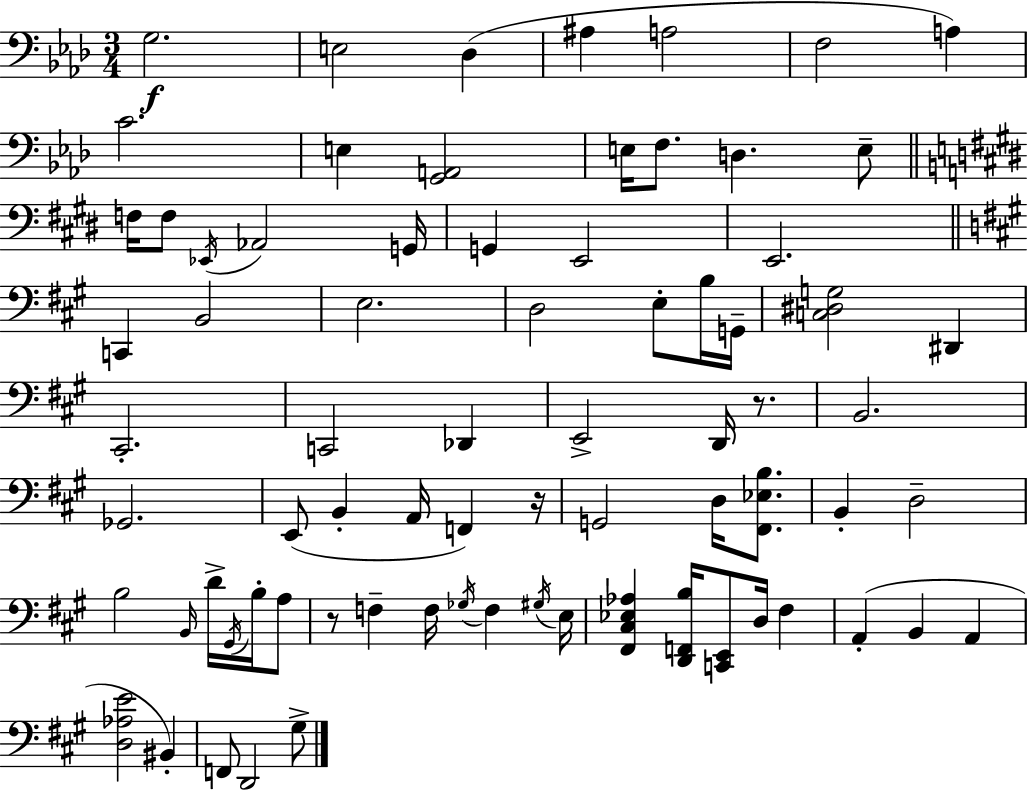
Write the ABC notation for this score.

X:1
T:
M:3/4
L:1/8
K:Fm clef=bass
!f!G,6 | =E,4 (D,2 | ^A,2 =A,4 | F,4 =A,2) |
C6 | =E,2 [G,,=A,,]4 | =E,/2 F,3/2 =D,3 !tenuto!=E, ||
K:E clef=bass
=F,/2 =F, {/_E,,/2} _A,,4 =G,,/2 | =G,,2 E,,4 | E,,6 ||
K:A clef=bass
=C,,2 B,,4 | E,6 | D,4 .E, B,/2 !tenuto!=G,,/2 | [=C,^D,=G,]4 ^D,,2 |
.C,,6 | =C,,4 _D,,2 | !accent!E,,4 D,,/2 z3/2 | B,,6 |
_G,,6 | (E,, .B,,2 A,,/2 =F,,2) z/2 | =G,,4 D,/2 [F,,_E,B,]3/2 | .B,,2 !tenuto!D,4 |
B,4 {B,,/2} !accent!D/2 {/G,,/2} .B,/2 A, | z !tenuto!=F,2 =F,/2 {/_G,/2} =F,2 {/^G,/2} E,/2 | [F,,C,_E,_A,]2 [D,,=F,,B,]/2 [=C,,=E,,] D,/2 ^F,2 | (.A,,2 B,,2 A,,2 |
[D,_A,E]4 .^B,,2) | =F,, D,,4 !accent!G, |]